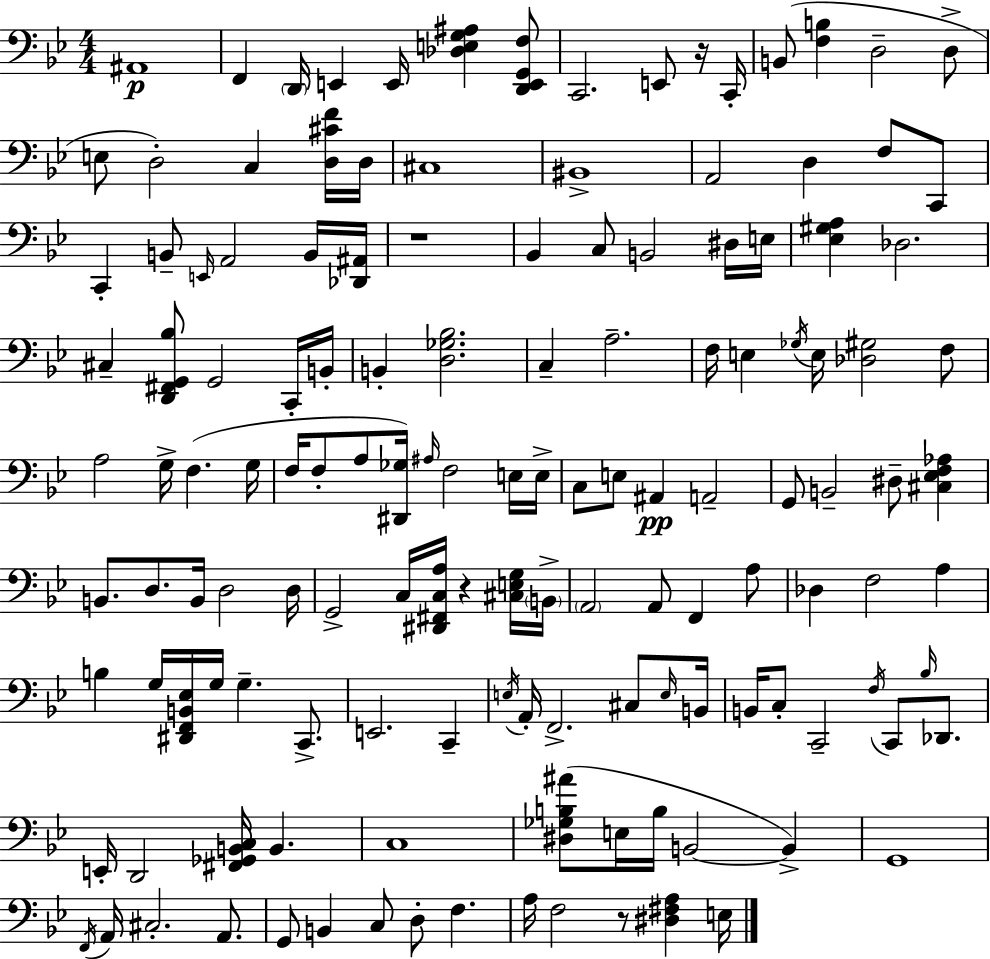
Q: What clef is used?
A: bass